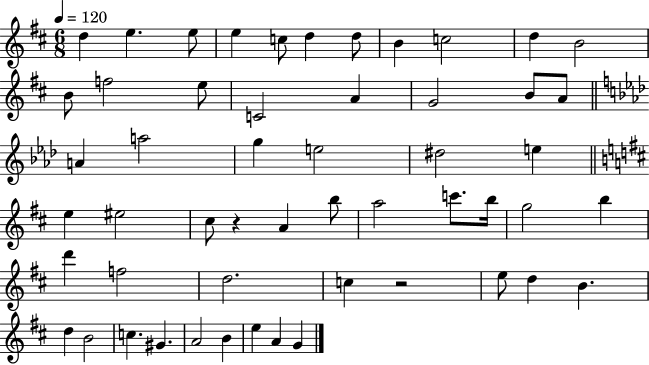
D5/q E5/q. E5/e E5/q C5/e D5/q D5/e B4/q C5/h D5/q B4/h B4/e F5/h E5/e C4/h A4/q G4/h B4/e A4/e A4/q A5/h G5/q E5/h D#5/h E5/q E5/q E#5/h C#5/e R/q A4/q B5/e A5/h C6/e. B5/s G5/h B5/q D6/q F5/h D5/h. C5/q R/h E5/e D5/q B4/q. D5/q B4/h C5/q. G#4/q. A4/h B4/q E5/q A4/q G4/q